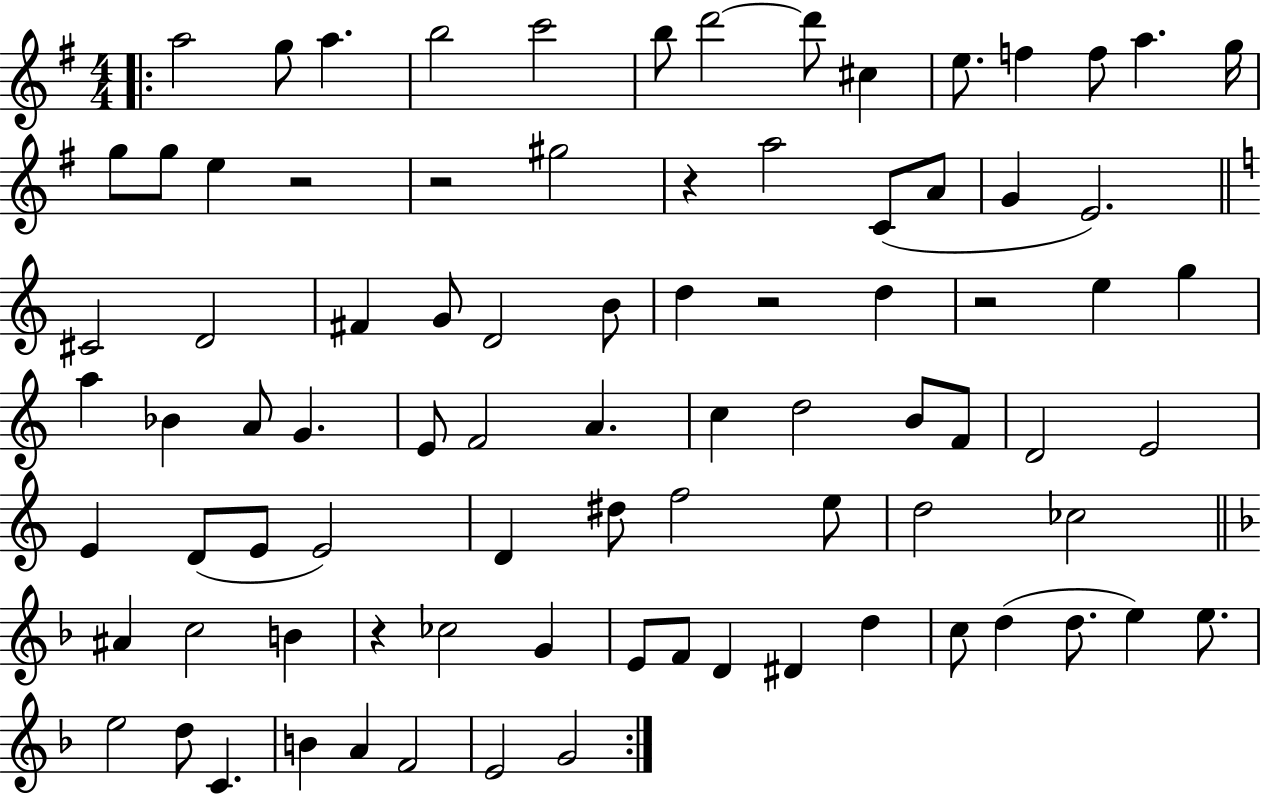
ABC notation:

X:1
T:
M:4/4
L:1/8
K:G
|: a4 g a3 | b4 c'4 | b d'4- d' ^c2 | e3/2 =f2 =f a3 g/2 |
g g e2 z4 | z4 ^g4 | z2 a4 (C A | G2 E6) ||
K:C
^C4 D4 | ^F2 G D4 B | d2 z4 d2 | z4 e2 g2 |
a2 _B2 A G3 | E F4 A3 | c2 d4 B F | D4 E4 |
E2 (D E E4) | D2 ^d f4 e | d4 _c4 ||
K:Dm
^A2 c4 =B2 | z2 _c4 G2 | E F D2 ^D2 =d2 | c (d2 d3/2 e2) e3/2 |
e4 d C3 | =B2 A2 F4 | E4 G4 :|